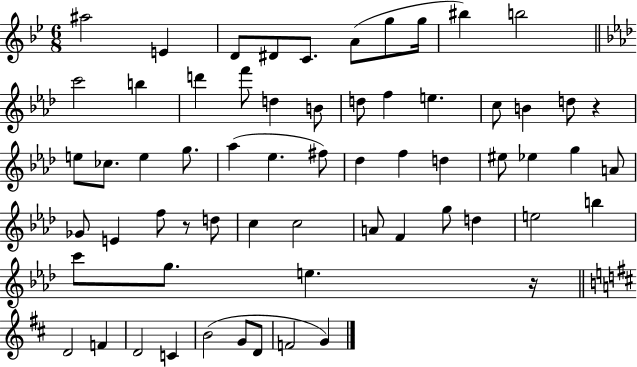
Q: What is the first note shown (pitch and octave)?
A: A#5